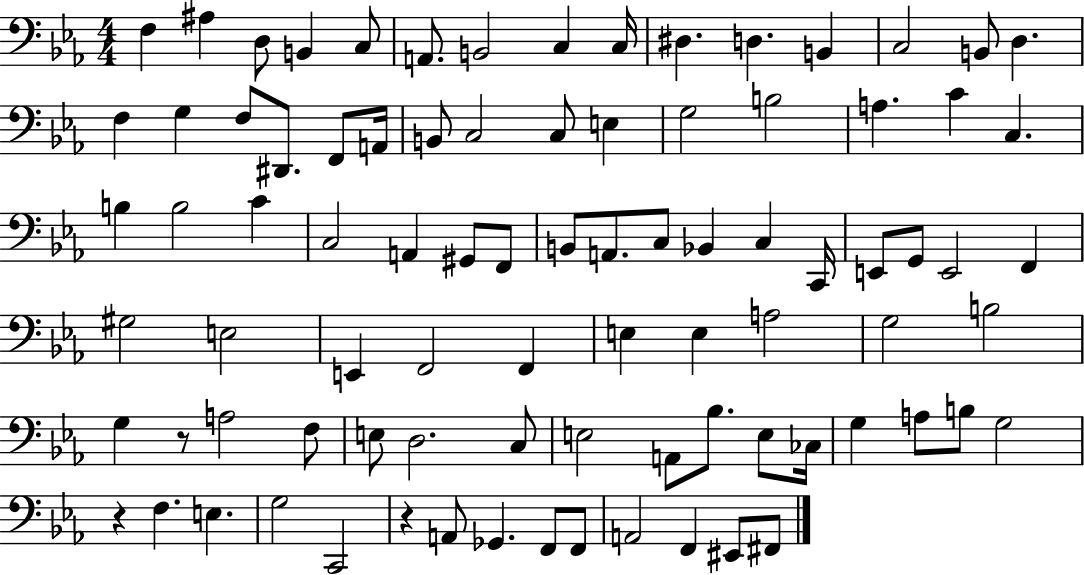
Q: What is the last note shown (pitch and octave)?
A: F#2